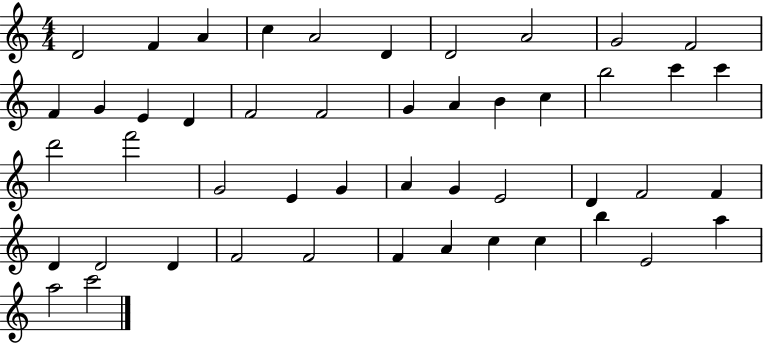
{
  \clef treble
  \numericTimeSignature
  \time 4/4
  \key c \major
  d'2 f'4 a'4 | c''4 a'2 d'4 | d'2 a'2 | g'2 f'2 | \break f'4 g'4 e'4 d'4 | f'2 f'2 | g'4 a'4 b'4 c''4 | b''2 c'''4 c'''4 | \break d'''2 f'''2 | g'2 e'4 g'4 | a'4 g'4 e'2 | d'4 f'2 f'4 | \break d'4 d'2 d'4 | f'2 f'2 | f'4 a'4 c''4 c''4 | b''4 e'2 a''4 | \break a''2 c'''2 | \bar "|."
}